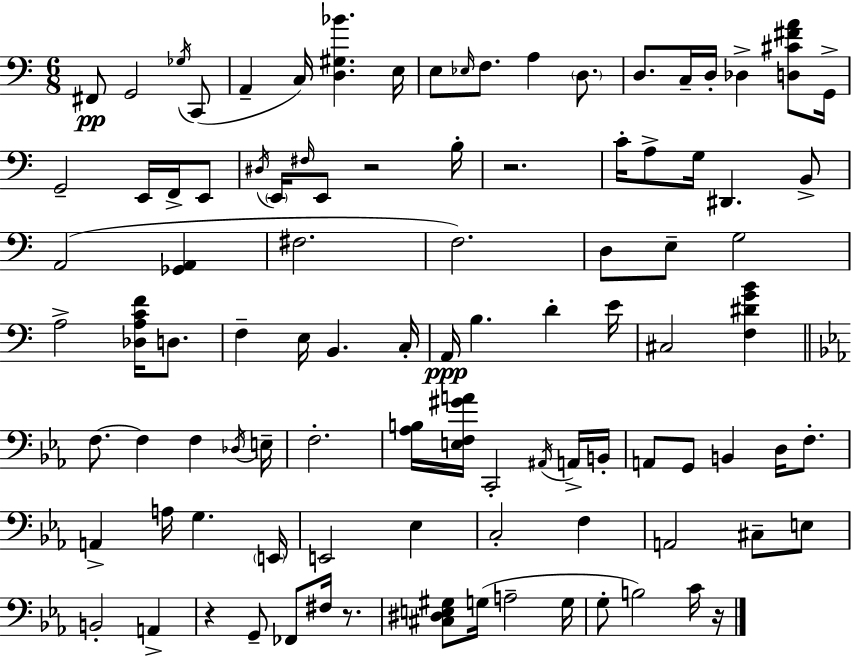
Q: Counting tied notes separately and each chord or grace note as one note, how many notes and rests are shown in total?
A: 98